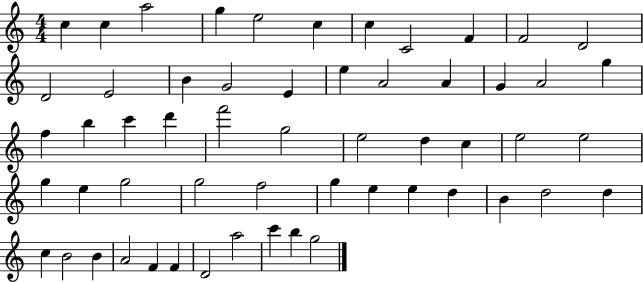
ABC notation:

X:1
T:
M:4/4
L:1/8
K:C
c2 c2 a4 | g2 e4 c2 | c2 C4 F2 | F4 D4 |
D4 E4 | B2 G4 E2 | e2 A4 A2 | G2 A4 g2 |
f2 b2 c'2 d'2 | f'4 g4 | e4 d2 c2 | e4 e4 |
g2 e2 g4 | g4 f4 | g2 e2 e2 d2 | B2 d4 d2 |
c2 B4 B2 | A4 F2 F2 | D4 a4 | c'2 b2 g4 |]